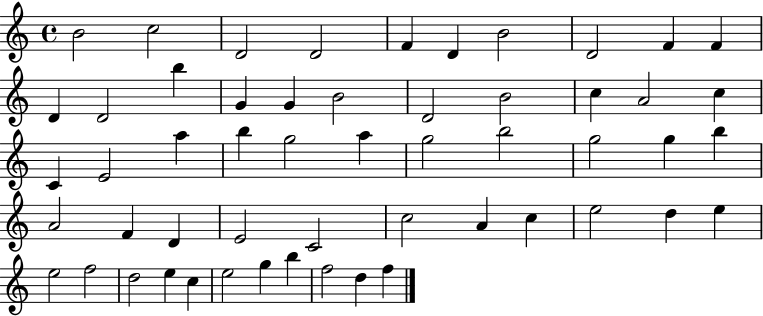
B4/h C5/h D4/h D4/h F4/q D4/q B4/h D4/h F4/q F4/q D4/q D4/h B5/q G4/q G4/q B4/h D4/h B4/h C5/q A4/h C5/q C4/q E4/h A5/q B5/q G5/h A5/q G5/h B5/h G5/h G5/q B5/q A4/h F4/q D4/q E4/h C4/h C5/h A4/q C5/q E5/h D5/q E5/q E5/h F5/h D5/h E5/q C5/q E5/h G5/q B5/q F5/h D5/q F5/q